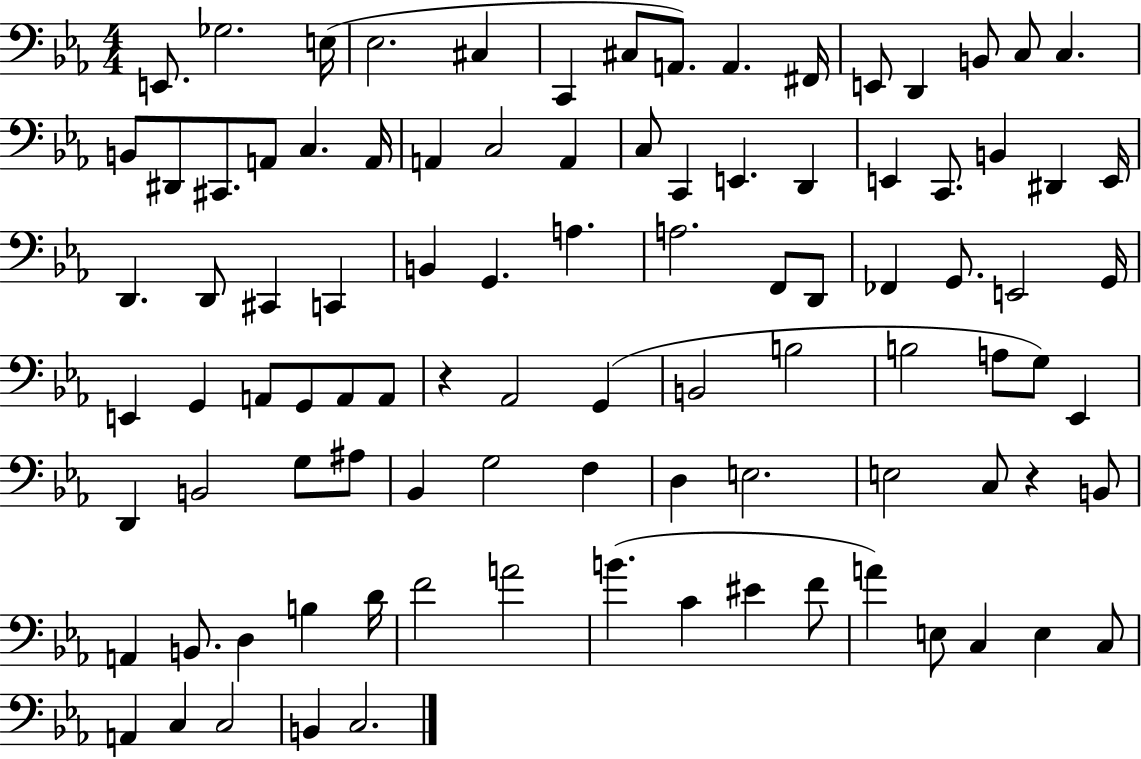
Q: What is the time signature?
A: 4/4